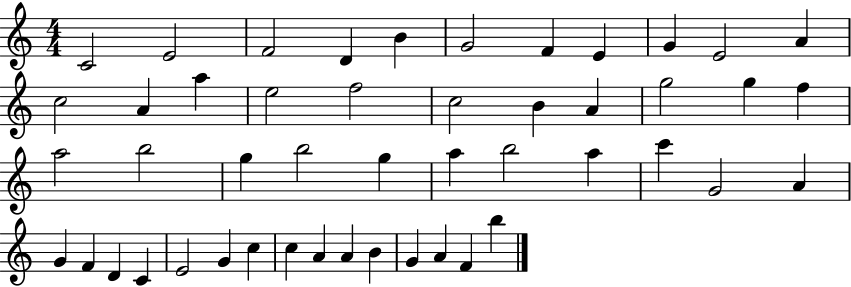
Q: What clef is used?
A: treble